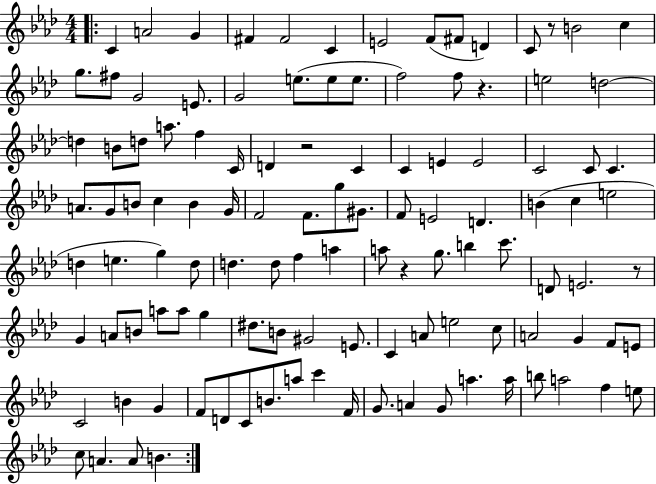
C4/q A4/h G4/q F#4/q F#4/h C4/q E4/h F4/e F#4/e D4/q C4/e R/e B4/h C5/q G5/e. F#5/e G4/h E4/e. G4/h E5/e. E5/e E5/e. F5/h F5/e R/q. E5/h D5/h D5/q B4/e D5/e A5/e. F5/q C4/s D4/q R/h C4/q C4/q E4/q E4/h C4/h C4/e C4/q. A4/e. G4/e B4/e C5/q B4/q G4/s F4/h F4/e. G5/e G#4/e. F4/e E4/h D4/q. B4/q C5/q E5/h D5/q E5/q. G5/q D5/e D5/q. D5/e F5/q A5/q A5/e R/q G5/e. B5/q C6/e. D4/e E4/h. R/e G4/q A4/e B4/e A5/e A5/e G5/q D#5/e. B4/e G#4/h E4/e. C4/q A4/e E5/h C5/e A4/h G4/q F4/e E4/e C4/h B4/q G4/q F4/e D4/e C4/e B4/e. A5/e C6/q F4/s G4/e. A4/q G4/e A5/q. A5/s B5/e A5/h F5/q E5/e C5/e A4/q. A4/e B4/q.